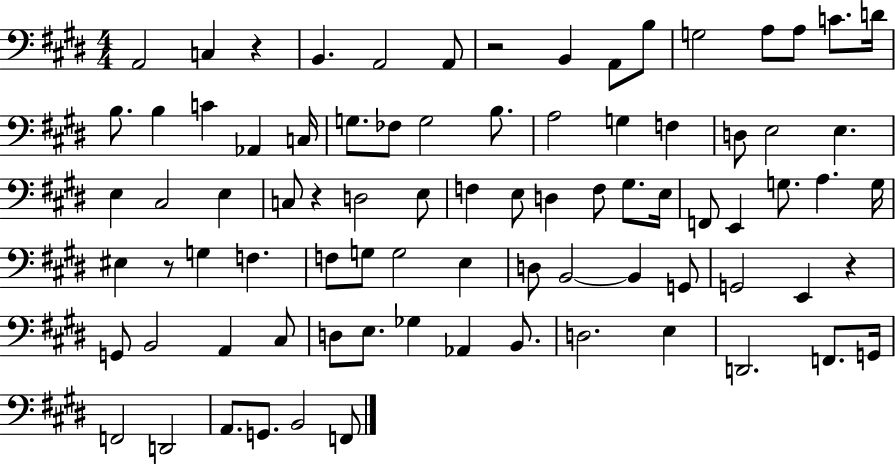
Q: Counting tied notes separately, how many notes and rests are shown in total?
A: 83